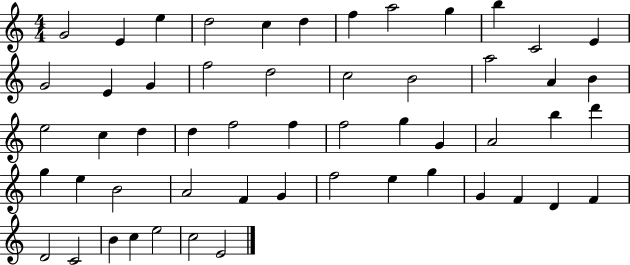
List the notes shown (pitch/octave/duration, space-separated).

G4/h E4/q E5/q D5/h C5/q D5/q F5/q A5/h G5/q B5/q C4/h E4/q G4/h E4/q G4/q F5/h D5/h C5/h B4/h A5/h A4/q B4/q E5/h C5/q D5/q D5/q F5/h F5/q F5/h G5/q G4/q A4/h B5/q D6/q G5/q E5/q B4/h A4/h F4/q G4/q F5/h E5/q G5/q G4/q F4/q D4/q F4/q D4/h C4/h B4/q C5/q E5/h C5/h E4/h